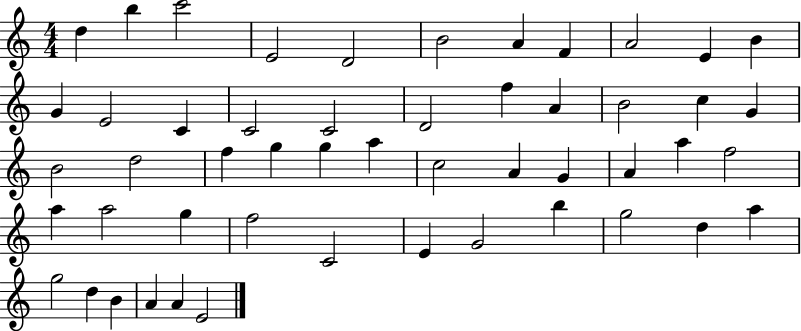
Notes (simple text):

D5/q B5/q C6/h E4/h D4/h B4/h A4/q F4/q A4/h E4/q B4/q G4/q E4/h C4/q C4/h C4/h D4/h F5/q A4/q B4/h C5/q G4/q B4/h D5/h F5/q G5/q G5/q A5/q C5/h A4/q G4/q A4/q A5/q F5/h A5/q A5/h G5/q F5/h C4/h E4/q G4/h B5/q G5/h D5/q A5/q G5/h D5/q B4/q A4/q A4/q E4/h